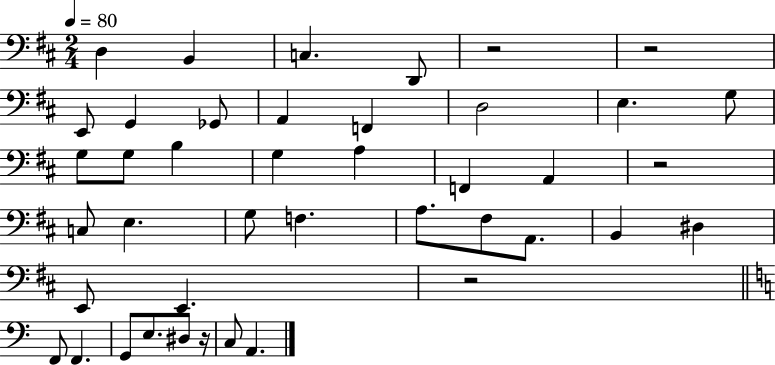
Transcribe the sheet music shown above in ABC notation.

X:1
T:
M:2/4
L:1/8
Q:1/4=80
K:D clef=bass
D,2 B,,2 | =C,3 D,, | z4 | z4 |
E,, G,,2 _G,, | A,,2 =F,,2 | D,4 | E,3 G, |
G, G, B,2 | G,2 A,2 | =F,,2 A,,2 | z4 |
=C, E,3 | G, =F,3 | A,3/2 F, A,,3/2 | B,,2 ^D,2 |
E,, E,,3 | z4 ||
K:C clef=bass
F,, F,,3 | G,, E,3/2 ^D, z/2 | C, A,,3 |]